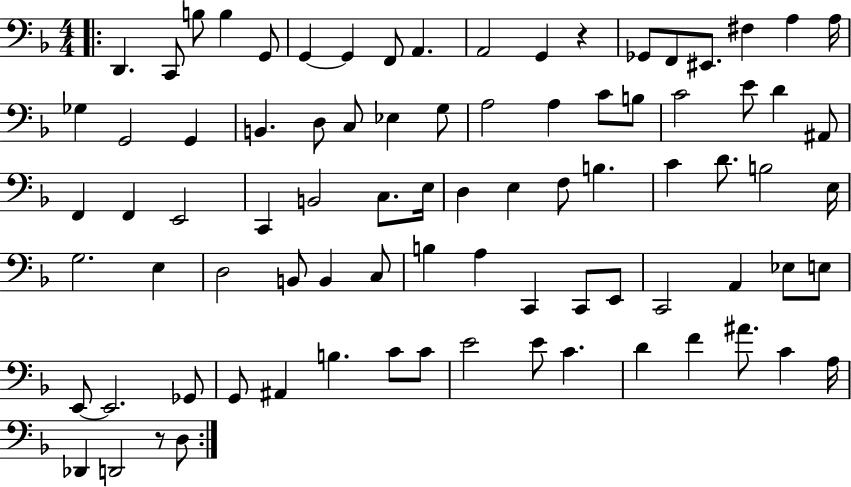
X:1
T:
M:4/4
L:1/8
K:F clef=bass
|: D,,3 C,, =B, =B,2 G,, | G,,2- G,,2 F,, A,,3 | A,,4 G,,2 z2 | _G,, F,, ^E,,3/2 ^F,2 A,2 A,/2 |
_G,2 =G,,4 =G,,2 | =B,,3 D, C, _E,2 G, | A,4 A,2 C =B, | C4 E D2 ^A,, |
F,,2 F,,2 E,,4 | C,,2 =B,,4 C,3/2 E,/2 | D,2 E,2 F, =B,3 | C2 D3/2 =B,4 E,/2 |
G,6 E,2 | D,4 =B,, =B,,2 C, | =B,2 A,2 C,,2 C,, E,, | C,,4 A,,2 _E, =E, |
E,,- E,,6 _G,, | G,, ^A,,2 =B,3 C C | E4 E C3 | D2 F2 ^A3/2 C2 =A,/2 |
_D,,2 =D,,4 z =D, :|